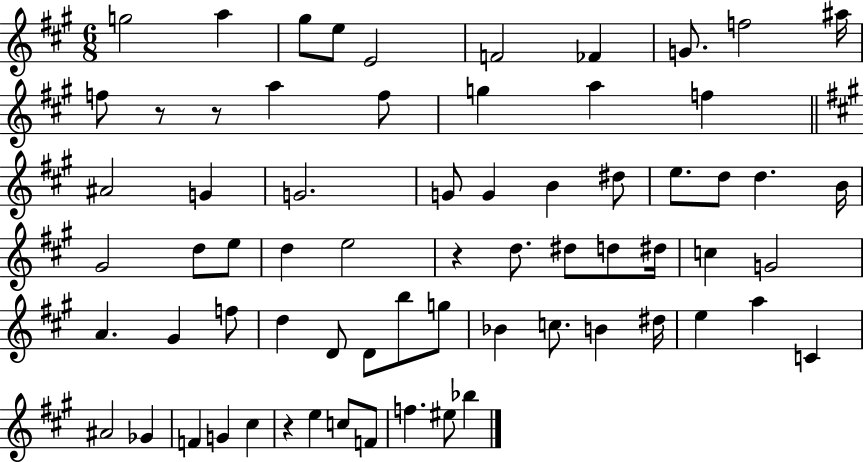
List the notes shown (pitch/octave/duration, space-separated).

G5/h A5/q G#5/e E5/e E4/h F4/h Fb4/q G4/e. F5/h A#5/s F5/e R/e R/e A5/q F5/e G5/q A5/q F5/q A#4/h G4/q G4/h. G4/e G4/q B4/q D#5/e E5/e. D5/e D5/q. B4/s G#4/h D5/e E5/e D5/q E5/h R/q D5/e. D#5/e D5/e D#5/s C5/q G4/h A4/q. G#4/q F5/e D5/q D4/e D4/e B5/e G5/e Bb4/q C5/e. B4/q D#5/s E5/q A5/q C4/q A#4/h Gb4/q F4/q G4/q C#5/q R/q E5/q C5/e F4/e F5/q. E#5/e Bb5/q